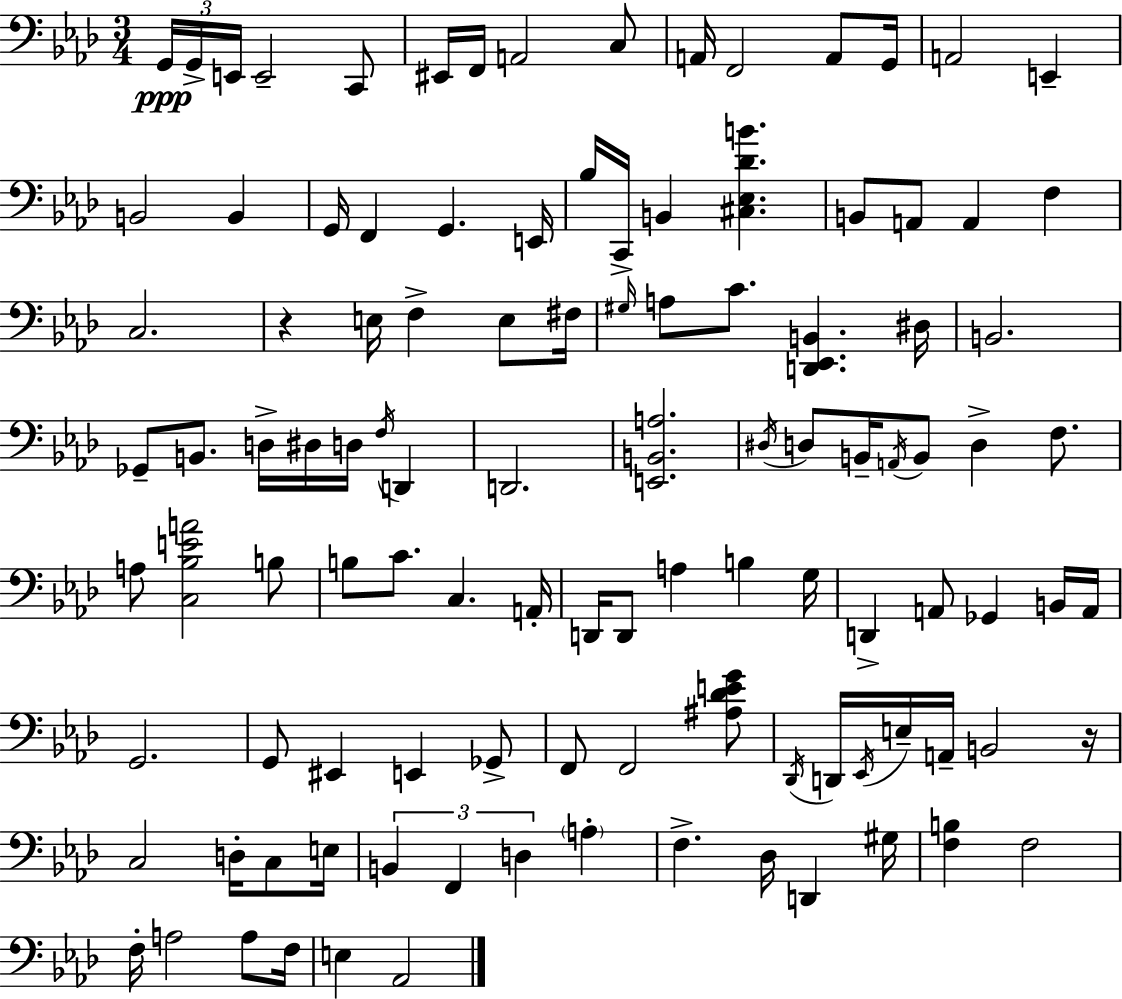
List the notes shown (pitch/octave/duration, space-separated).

3(G2/s G2/s E2/s) E2/h C2/e E#2/s F2/s A2/h C3/e A2/s F2/h A2/e G2/s A2/h E2/q B2/h B2/q G2/s F2/q G2/q. E2/s Bb3/s C2/s B2/q [C#3,Eb3,Db4,B4]/q. B2/e A2/e A2/q F3/q C3/h. R/q E3/s F3/q E3/e F#3/s {G#3/s} A3/e C4/e. [D2,Eb2,B2]/q. D#3/s B2/h. Gb2/e B2/e. D3/s D#3/s D3/s {F3/s} D2/q D2/h. [E2,B2,A3]/h. {D#3/s} D3/e B2/s {A2/s} B2/e D3/q F3/e. A3/e [C3,Bb3,E4,A4]/h B3/e B3/e C4/e. C3/q. A2/s D2/s D2/e A3/q B3/q G3/s D2/q A2/e Gb2/q B2/s A2/s G2/h. G2/e E#2/q E2/q Gb2/e F2/e F2/h [A#3,Db4,E4,G4]/e {Db2/s} D2/s {Eb2/s} E3/s A2/s B2/h R/s C3/h D3/s C3/e E3/s 3(B2/q F2/q D3/q) A3/q F3/q. Db3/s D2/q G#3/s [F3,B3]/q F3/h F3/s A3/h A3/e F3/s E3/q Ab2/h